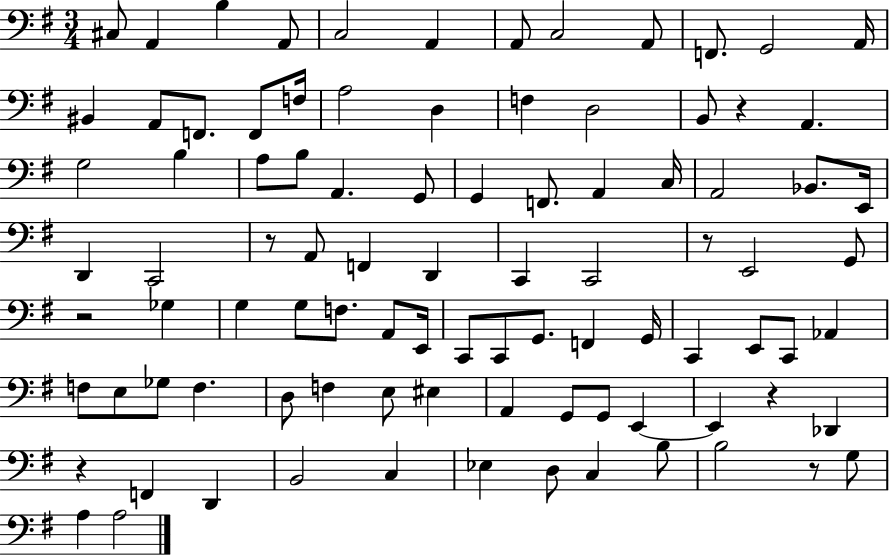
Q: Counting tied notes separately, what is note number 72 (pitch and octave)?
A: E2